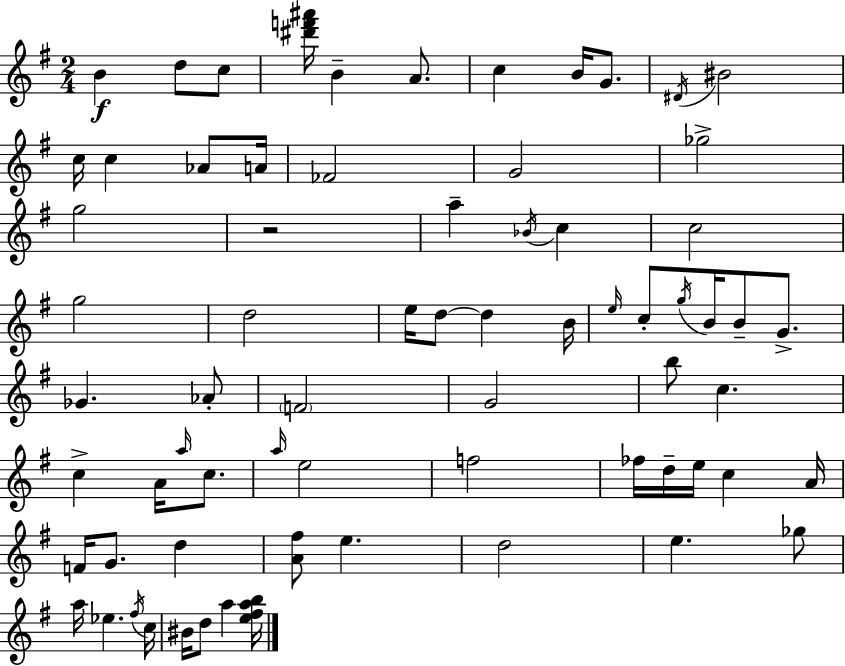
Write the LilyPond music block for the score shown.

{
  \clef treble
  \numericTimeSignature
  \time 2/4
  \key g \major
  b'4\f d''8 c''8 | <dis''' f''' ais'''>16 b'4-- a'8. | c''4 b'16 g'8. | \acciaccatura { dis'16 } bis'2 | \break c''16 c''4 aes'8 a'16 | fes'2 | g'2 | ges''2-> | \break g''2 | r2 | a''4-- \acciaccatura { bes'16 } c''4 | c''2 | \break g''2 | d''2 | e''16 d''8~ d''4 b'16 | \grace { e''16 } c''8-. \acciaccatura { g''16 } b'16 b'8-- g'8.-> | \break ges'4. aes'8-. | \parenthesize f'2 | g'2 | b''8 c''4. | \break c''4-> a'16 \grace { a''16 } c''8. | \grace { a''16 } e''2 | f''2 | fes''16 d''16-- e''16 c''4 a'16 | \break f'16 g'8. d''4 | <a' fis''>8 e''4. | d''2 | e''4. ges''8 | \break a''16 ees''4. \acciaccatura { fis''16 } c''16 | bis'16 d''8 a''4 <e'' fis'' a'' b''>16 | \bar "|."
}